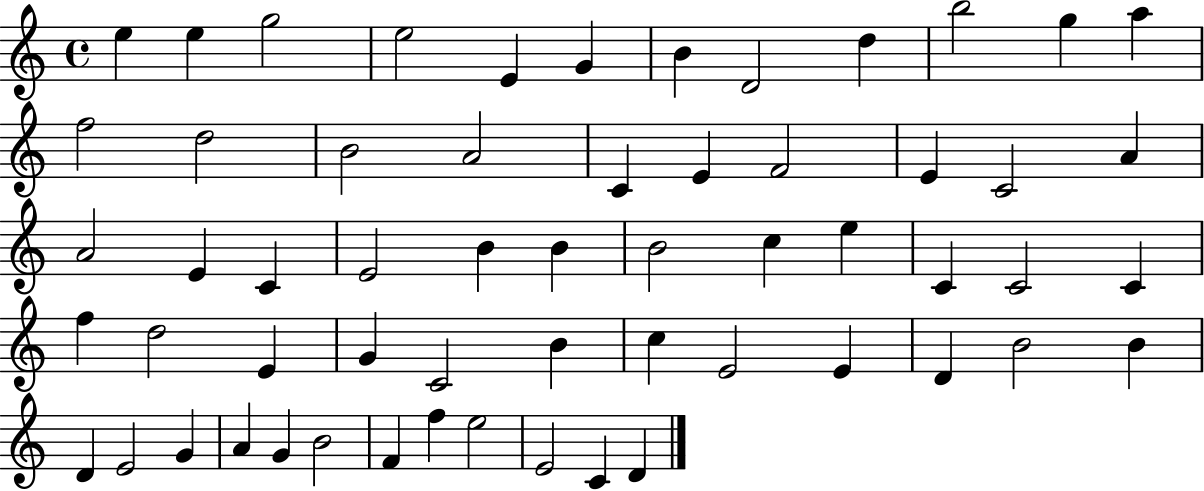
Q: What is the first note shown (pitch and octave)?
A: E5